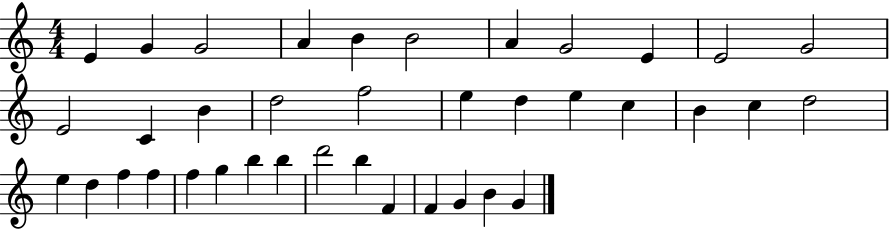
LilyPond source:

{
  \clef treble
  \numericTimeSignature
  \time 4/4
  \key c \major
  e'4 g'4 g'2 | a'4 b'4 b'2 | a'4 g'2 e'4 | e'2 g'2 | \break e'2 c'4 b'4 | d''2 f''2 | e''4 d''4 e''4 c''4 | b'4 c''4 d''2 | \break e''4 d''4 f''4 f''4 | f''4 g''4 b''4 b''4 | d'''2 b''4 f'4 | f'4 g'4 b'4 g'4 | \break \bar "|."
}